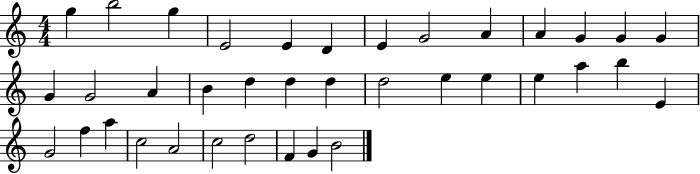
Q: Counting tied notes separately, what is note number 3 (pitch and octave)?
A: G5